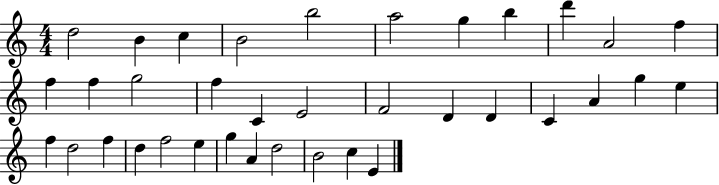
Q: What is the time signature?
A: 4/4